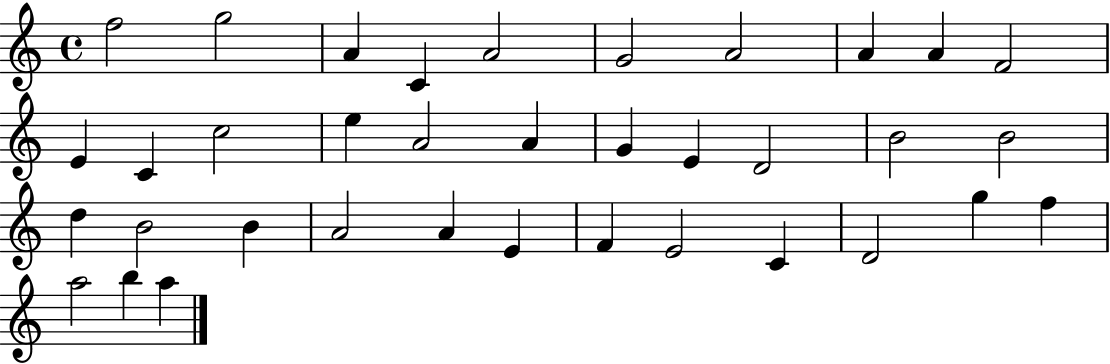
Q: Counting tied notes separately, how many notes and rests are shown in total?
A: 36